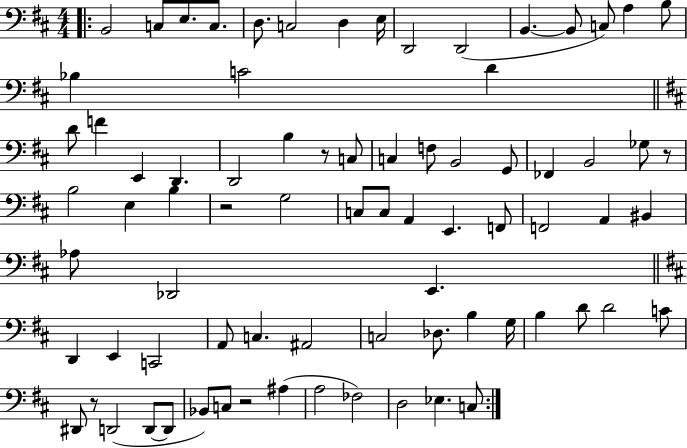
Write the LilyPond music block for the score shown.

{
  \clef bass
  \numericTimeSignature
  \time 4/4
  \key d \major
  \repeat volta 2 { \bar ".|:" b,2 c8 e8. c8. | d8. c2 d4 e16 | d,2 d,2( | b,4.~ b,8 c8) a4 b8 | \break bes4 c'2 d'4 | \bar "||" \break \key b \minor d'8 f'4 e,4 d,4. | d,2 b4 r8 c8 | c4 f8 b,2 g,8 | fes,4 b,2 ges8 r8 | \break b2 e4 b4 | r2 g2 | c8 c8 a,4 e,4. f,8 | f,2 a,4 bis,4 | \break aes8 des,2 e,4. | \bar "||" \break \key d \major d,4 e,4 c,2 | a,8 c4. ais,2 | c2 des8. b4 g16 | b4 d'8 d'2 c'8 | \break dis,8 r8 d,2( d,8~ d,8 | bes,8) c8 r2 ais4( | a2 fes2) | d2 ees4. c8 | \break }
}